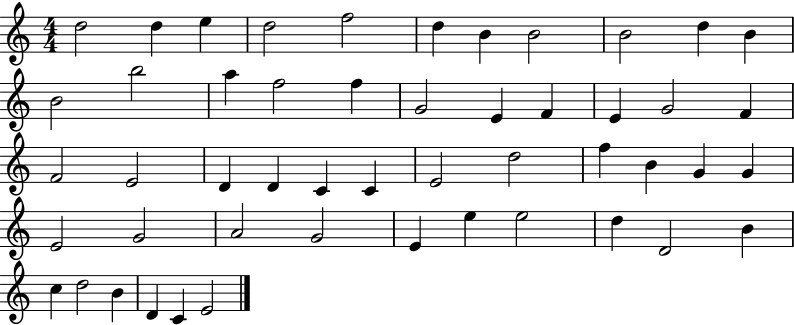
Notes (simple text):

D5/h D5/q E5/q D5/h F5/h D5/q B4/q B4/h B4/h D5/q B4/q B4/h B5/h A5/q F5/h F5/q G4/h E4/q F4/q E4/q G4/h F4/q F4/h E4/h D4/q D4/q C4/q C4/q E4/h D5/h F5/q B4/q G4/q G4/q E4/h G4/h A4/h G4/h E4/q E5/q E5/h D5/q D4/h B4/q C5/q D5/h B4/q D4/q C4/q E4/h